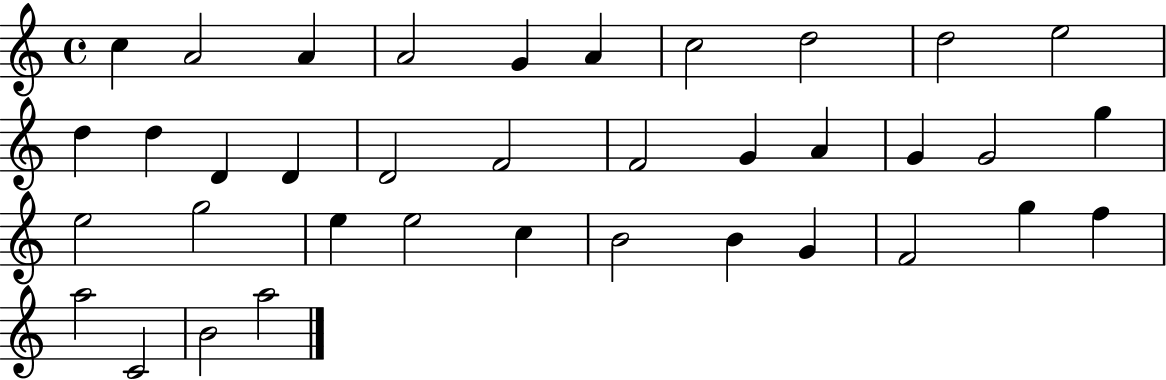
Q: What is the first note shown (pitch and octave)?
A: C5